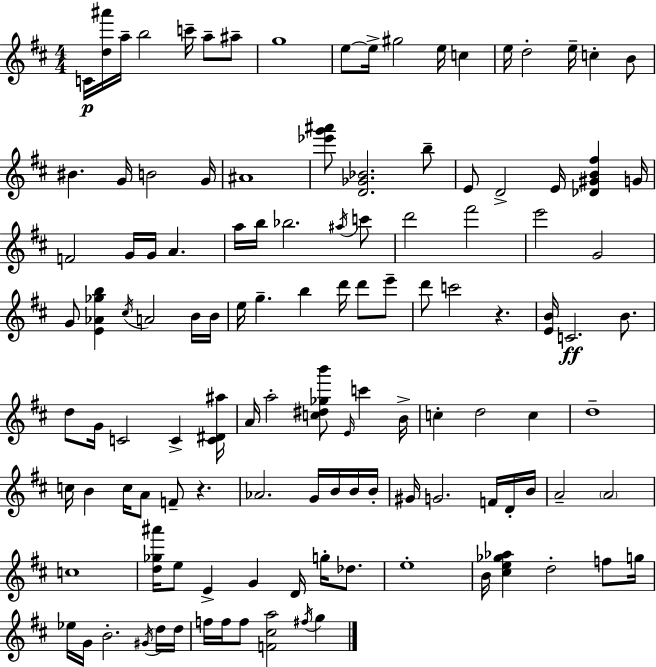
{
  \clef treble
  \numericTimeSignature
  \time 4/4
  \key d \major
  c'16\p <d'' ais'''>16 a''16-- b''2 c'''16-- a''8-- ais''8-- | g''1 | e''8~ e''16-> gis''2 e''16 c''4 | e''16 d''2-. e''16-- c''4-. b'8 | \break bis'4. g'16 b'2 g'16 | ais'1 | <ees''' g''' ais'''>8 <d' ges' bes'>2. b''8-- | e'8 d'2-> e'16 <des' gis' b' fis''>4 g'16 | \break f'2 g'16 g'16 a'4. | a''16 b''16 bes''2. \acciaccatura { ais''16 } c'''8 | d'''2 fis'''2 | e'''2 g'2 | \break g'8 <e' aes' ges'' b''>4 \acciaccatura { cis''16 } a'2 b'16 b'16 | e''16 g''4.-- b''4 d'''16 d'''8 e'''8-- | d'''8 c'''2 r4. | <e' b'>16 c'2.\ff b'8. | \break d''8 g'16 c'2 c'4-> <c' dis' ais''>16 | a'16 a''2-. <c'' dis'' ges'' b'''>8 \grace { e'16 } c'''4 b'16-> | c''4-. d''2 c''4 | d''1-- | \break c''16 b'4 c''16 a'8 f'8-- r4. | aes'2. g'16 b'16 b'16 b'16-. | gis'16 g'2. f'16 d'16-. b'16 | a'2-- \parenthesize a'2 | \break c''1 | <d'' ges'' ais'''>16 e''8 e'4-> g'4 d'16 g''16-. des''8. | e''1-. | b'16 <cis'' e'' ges'' aes''>4 d''2-. f''8 g''16 | \break ees''16 g'16 b'2.-. \acciaccatura { gis'16 } d''16 d''16 | f''16 f''16 f''8 <f' cis'' a''>2 \acciaccatura { fis''16 } g''4 | \bar "|."
}